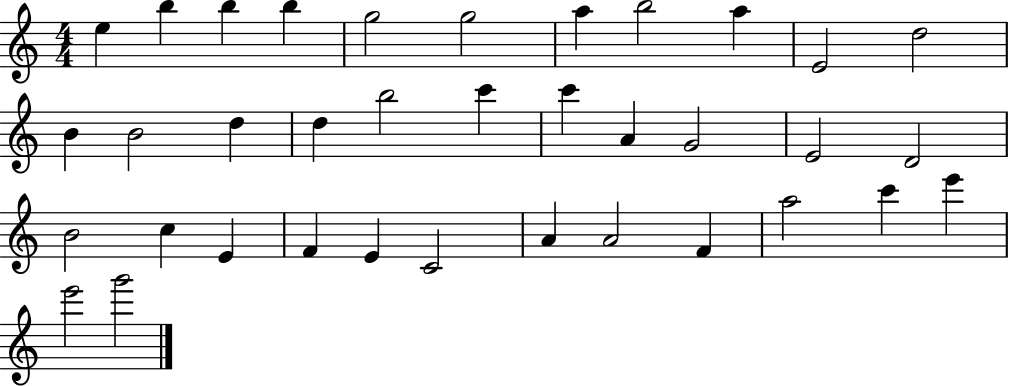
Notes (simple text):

E5/q B5/q B5/q B5/q G5/h G5/h A5/q B5/h A5/q E4/h D5/h B4/q B4/h D5/q D5/q B5/h C6/q C6/q A4/q G4/h E4/h D4/h B4/h C5/q E4/q F4/q E4/q C4/h A4/q A4/h F4/q A5/h C6/q E6/q E6/h G6/h